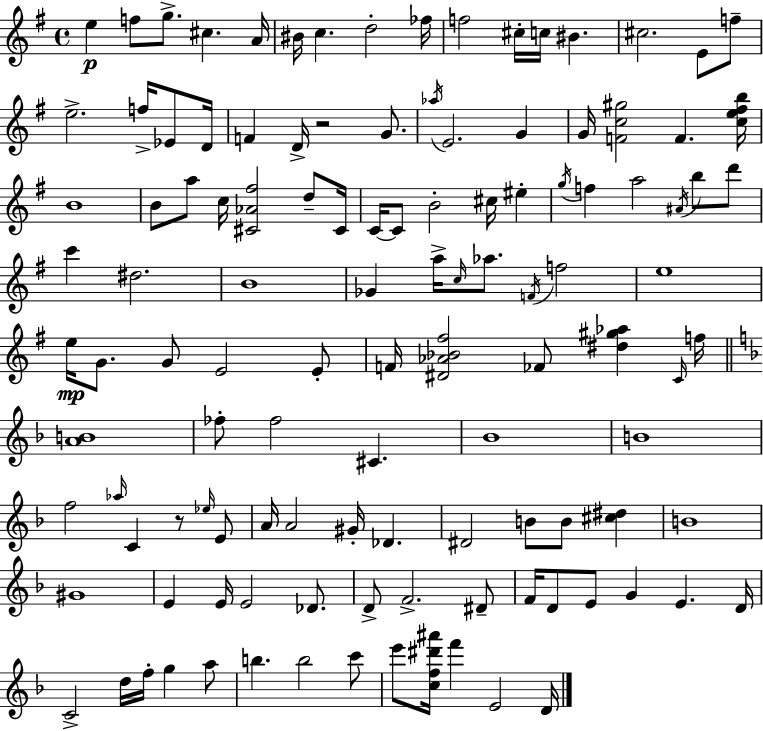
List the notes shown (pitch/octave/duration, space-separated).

E5/q F5/e G5/e. C#5/q. A4/s B#4/s C5/q. D5/h Fb5/s F5/h C#5/s C5/s B#4/q. C#5/h. E4/e F5/e E5/h. F5/s Eb4/e D4/s F4/q D4/s R/h G4/e. {Ab5/s} E4/h. G4/q G4/s [F4,C5,G#5]/h F4/q. [C5,E5,F#5,B5]/s B4/w B4/e A5/e C5/s [C#4,Ab4,F#5]/h D5/e C#4/s C4/s C4/e B4/h C#5/s E#5/q {G5/s} F5/q A5/h {A#4/s} B5/e D6/e C6/q D#5/h. B4/w Gb4/q A5/s {C5/s} Ab5/e. {F4/s} F5/h E5/w E5/s G4/e. G4/e E4/h E4/e F4/s [D#4,Ab4,Bb4,F#5]/h Fb4/e [D#5,G#5,Ab5]/q {C4/s} F5/s [A4,B4]/w Fb5/e Fb5/h C#4/q. Bb4/w B4/w F5/h {Ab5/s} C4/q R/e {Eb5/s} E4/e A4/s A4/h G#4/s Db4/q. D#4/h B4/e B4/e [C#5,D#5]/q B4/w G#4/w E4/q E4/s E4/h Db4/e. D4/e F4/h. D#4/e F4/s D4/e E4/e G4/q E4/q. D4/s C4/h D5/s F5/s G5/q A5/e B5/q. B5/h C6/e E6/e [C5,F5,D#6,A#6]/s F6/q E4/h D4/s